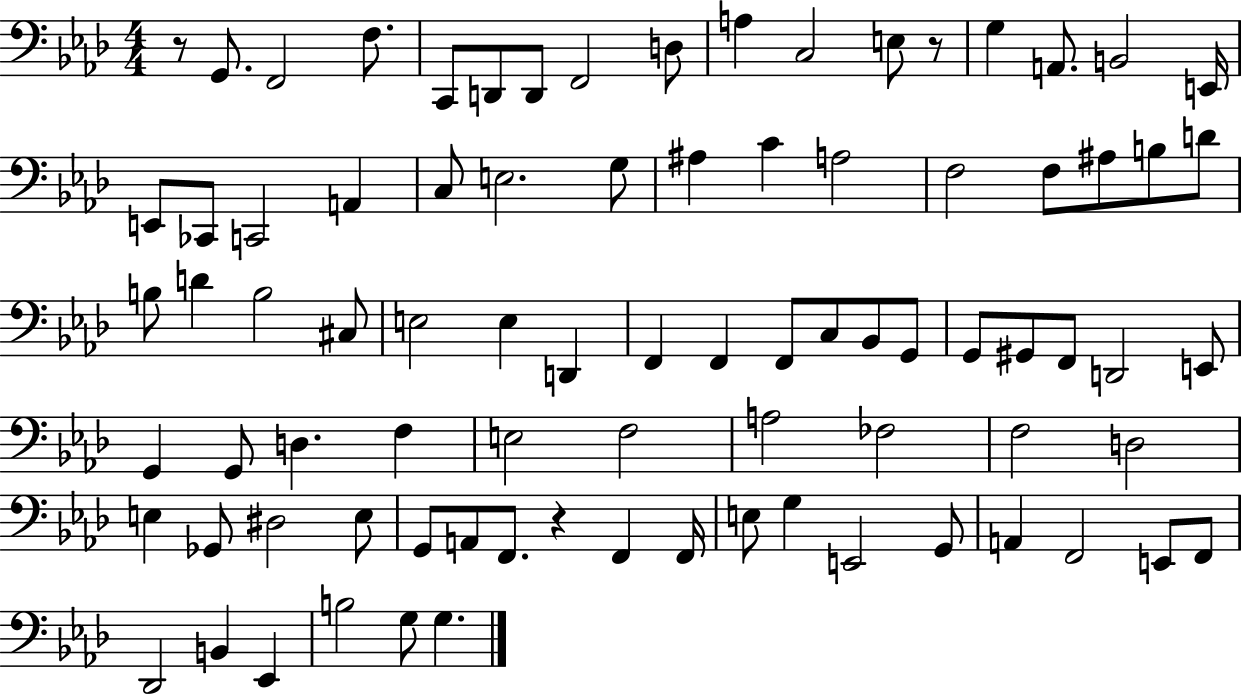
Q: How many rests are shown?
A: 3